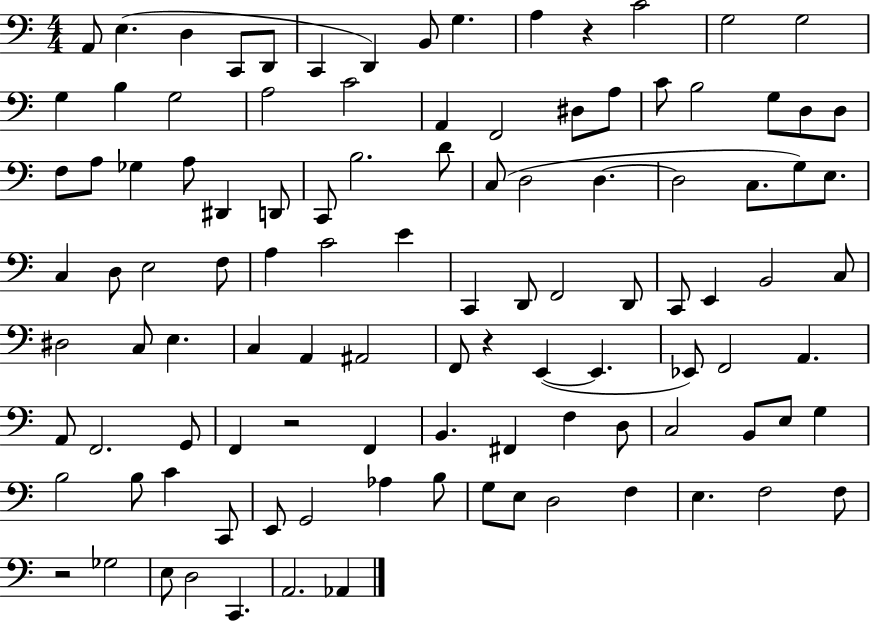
A2/e E3/q. D3/q C2/e D2/e C2/q D2/q B2/e G3/q. A3/q R/q C4/h G3/h G3/h G3/q B3/q G3/h A3/h C4/h A2/q F2/h D#3/e A3/e C4/e B3/h G3/e D3/e D3/e F3/e A3/e Gb3/q A3/e D#2/q D2/e C2/e B3/h. D4/e C3/e D3/h D3/q. D3/h C3/e. G3/e E3/e. C3/q D3/e E3/h F3/e A3/q C4/h E4/q C2/q D2/e F2/h D2/e C2/e E2/q B2/h C3/e D#3/h C3/e E3/q. C3/q A2/q A#2/h F2/e R/q E2/q E2/q. Eb2/e F2/h A2/q. A2/e F2/h. G2/e F2/q R/h F2/q B2/q. F#2/q F3/q D3/e C3/h B2/e E3/e G3/q B3/h B3/e C4/q C2/e E2/e G2/h Ab3/q B3/e G3/e E3/e D3/h F3/q E3/q. F3/h F3/e R/h Gb3/h E3/e D3/h C2/q. A2/h. Ab2/q